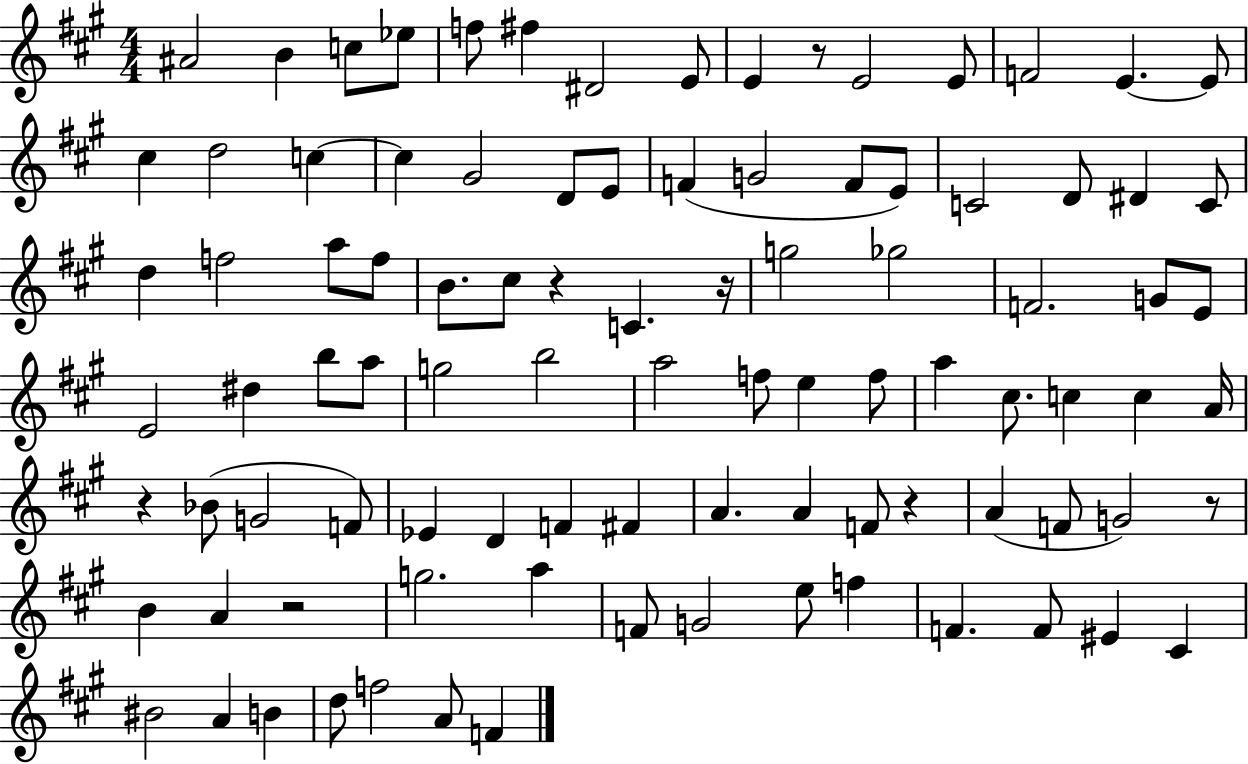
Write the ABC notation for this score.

X:1
T:
M:4/4
L:1/8
K:A
^A4 B2 =c _e | =f ^f2 ^D4 E | E2 z E4 E | =F4 E3- E |
c2 d4 =c2- | =c2 G4 D E | (=F2 =G4 =F E) | =C4 D ^D2 =C |
d2 =f4 a =f | B3/2 c z2 =C3 z/2 | =g4 _g4 | =F6 =G E |
E4 ^d2 b a | =g4 b4 | a4 =f e2 =f | a2 c3/2 =c2 =c2 A/2 |
z2 (_B =G4 =F) | _E2 D2 =F2 ^F2 | A3 A2 =F z2 | (A2 =F =G4) z |
B2 A2 z4 | =g6 a2 | =F =G4 e =f2 | =F3 =F ^E2 C2 |
^B4 A2 =B2 | d =f4 A =F2 |]